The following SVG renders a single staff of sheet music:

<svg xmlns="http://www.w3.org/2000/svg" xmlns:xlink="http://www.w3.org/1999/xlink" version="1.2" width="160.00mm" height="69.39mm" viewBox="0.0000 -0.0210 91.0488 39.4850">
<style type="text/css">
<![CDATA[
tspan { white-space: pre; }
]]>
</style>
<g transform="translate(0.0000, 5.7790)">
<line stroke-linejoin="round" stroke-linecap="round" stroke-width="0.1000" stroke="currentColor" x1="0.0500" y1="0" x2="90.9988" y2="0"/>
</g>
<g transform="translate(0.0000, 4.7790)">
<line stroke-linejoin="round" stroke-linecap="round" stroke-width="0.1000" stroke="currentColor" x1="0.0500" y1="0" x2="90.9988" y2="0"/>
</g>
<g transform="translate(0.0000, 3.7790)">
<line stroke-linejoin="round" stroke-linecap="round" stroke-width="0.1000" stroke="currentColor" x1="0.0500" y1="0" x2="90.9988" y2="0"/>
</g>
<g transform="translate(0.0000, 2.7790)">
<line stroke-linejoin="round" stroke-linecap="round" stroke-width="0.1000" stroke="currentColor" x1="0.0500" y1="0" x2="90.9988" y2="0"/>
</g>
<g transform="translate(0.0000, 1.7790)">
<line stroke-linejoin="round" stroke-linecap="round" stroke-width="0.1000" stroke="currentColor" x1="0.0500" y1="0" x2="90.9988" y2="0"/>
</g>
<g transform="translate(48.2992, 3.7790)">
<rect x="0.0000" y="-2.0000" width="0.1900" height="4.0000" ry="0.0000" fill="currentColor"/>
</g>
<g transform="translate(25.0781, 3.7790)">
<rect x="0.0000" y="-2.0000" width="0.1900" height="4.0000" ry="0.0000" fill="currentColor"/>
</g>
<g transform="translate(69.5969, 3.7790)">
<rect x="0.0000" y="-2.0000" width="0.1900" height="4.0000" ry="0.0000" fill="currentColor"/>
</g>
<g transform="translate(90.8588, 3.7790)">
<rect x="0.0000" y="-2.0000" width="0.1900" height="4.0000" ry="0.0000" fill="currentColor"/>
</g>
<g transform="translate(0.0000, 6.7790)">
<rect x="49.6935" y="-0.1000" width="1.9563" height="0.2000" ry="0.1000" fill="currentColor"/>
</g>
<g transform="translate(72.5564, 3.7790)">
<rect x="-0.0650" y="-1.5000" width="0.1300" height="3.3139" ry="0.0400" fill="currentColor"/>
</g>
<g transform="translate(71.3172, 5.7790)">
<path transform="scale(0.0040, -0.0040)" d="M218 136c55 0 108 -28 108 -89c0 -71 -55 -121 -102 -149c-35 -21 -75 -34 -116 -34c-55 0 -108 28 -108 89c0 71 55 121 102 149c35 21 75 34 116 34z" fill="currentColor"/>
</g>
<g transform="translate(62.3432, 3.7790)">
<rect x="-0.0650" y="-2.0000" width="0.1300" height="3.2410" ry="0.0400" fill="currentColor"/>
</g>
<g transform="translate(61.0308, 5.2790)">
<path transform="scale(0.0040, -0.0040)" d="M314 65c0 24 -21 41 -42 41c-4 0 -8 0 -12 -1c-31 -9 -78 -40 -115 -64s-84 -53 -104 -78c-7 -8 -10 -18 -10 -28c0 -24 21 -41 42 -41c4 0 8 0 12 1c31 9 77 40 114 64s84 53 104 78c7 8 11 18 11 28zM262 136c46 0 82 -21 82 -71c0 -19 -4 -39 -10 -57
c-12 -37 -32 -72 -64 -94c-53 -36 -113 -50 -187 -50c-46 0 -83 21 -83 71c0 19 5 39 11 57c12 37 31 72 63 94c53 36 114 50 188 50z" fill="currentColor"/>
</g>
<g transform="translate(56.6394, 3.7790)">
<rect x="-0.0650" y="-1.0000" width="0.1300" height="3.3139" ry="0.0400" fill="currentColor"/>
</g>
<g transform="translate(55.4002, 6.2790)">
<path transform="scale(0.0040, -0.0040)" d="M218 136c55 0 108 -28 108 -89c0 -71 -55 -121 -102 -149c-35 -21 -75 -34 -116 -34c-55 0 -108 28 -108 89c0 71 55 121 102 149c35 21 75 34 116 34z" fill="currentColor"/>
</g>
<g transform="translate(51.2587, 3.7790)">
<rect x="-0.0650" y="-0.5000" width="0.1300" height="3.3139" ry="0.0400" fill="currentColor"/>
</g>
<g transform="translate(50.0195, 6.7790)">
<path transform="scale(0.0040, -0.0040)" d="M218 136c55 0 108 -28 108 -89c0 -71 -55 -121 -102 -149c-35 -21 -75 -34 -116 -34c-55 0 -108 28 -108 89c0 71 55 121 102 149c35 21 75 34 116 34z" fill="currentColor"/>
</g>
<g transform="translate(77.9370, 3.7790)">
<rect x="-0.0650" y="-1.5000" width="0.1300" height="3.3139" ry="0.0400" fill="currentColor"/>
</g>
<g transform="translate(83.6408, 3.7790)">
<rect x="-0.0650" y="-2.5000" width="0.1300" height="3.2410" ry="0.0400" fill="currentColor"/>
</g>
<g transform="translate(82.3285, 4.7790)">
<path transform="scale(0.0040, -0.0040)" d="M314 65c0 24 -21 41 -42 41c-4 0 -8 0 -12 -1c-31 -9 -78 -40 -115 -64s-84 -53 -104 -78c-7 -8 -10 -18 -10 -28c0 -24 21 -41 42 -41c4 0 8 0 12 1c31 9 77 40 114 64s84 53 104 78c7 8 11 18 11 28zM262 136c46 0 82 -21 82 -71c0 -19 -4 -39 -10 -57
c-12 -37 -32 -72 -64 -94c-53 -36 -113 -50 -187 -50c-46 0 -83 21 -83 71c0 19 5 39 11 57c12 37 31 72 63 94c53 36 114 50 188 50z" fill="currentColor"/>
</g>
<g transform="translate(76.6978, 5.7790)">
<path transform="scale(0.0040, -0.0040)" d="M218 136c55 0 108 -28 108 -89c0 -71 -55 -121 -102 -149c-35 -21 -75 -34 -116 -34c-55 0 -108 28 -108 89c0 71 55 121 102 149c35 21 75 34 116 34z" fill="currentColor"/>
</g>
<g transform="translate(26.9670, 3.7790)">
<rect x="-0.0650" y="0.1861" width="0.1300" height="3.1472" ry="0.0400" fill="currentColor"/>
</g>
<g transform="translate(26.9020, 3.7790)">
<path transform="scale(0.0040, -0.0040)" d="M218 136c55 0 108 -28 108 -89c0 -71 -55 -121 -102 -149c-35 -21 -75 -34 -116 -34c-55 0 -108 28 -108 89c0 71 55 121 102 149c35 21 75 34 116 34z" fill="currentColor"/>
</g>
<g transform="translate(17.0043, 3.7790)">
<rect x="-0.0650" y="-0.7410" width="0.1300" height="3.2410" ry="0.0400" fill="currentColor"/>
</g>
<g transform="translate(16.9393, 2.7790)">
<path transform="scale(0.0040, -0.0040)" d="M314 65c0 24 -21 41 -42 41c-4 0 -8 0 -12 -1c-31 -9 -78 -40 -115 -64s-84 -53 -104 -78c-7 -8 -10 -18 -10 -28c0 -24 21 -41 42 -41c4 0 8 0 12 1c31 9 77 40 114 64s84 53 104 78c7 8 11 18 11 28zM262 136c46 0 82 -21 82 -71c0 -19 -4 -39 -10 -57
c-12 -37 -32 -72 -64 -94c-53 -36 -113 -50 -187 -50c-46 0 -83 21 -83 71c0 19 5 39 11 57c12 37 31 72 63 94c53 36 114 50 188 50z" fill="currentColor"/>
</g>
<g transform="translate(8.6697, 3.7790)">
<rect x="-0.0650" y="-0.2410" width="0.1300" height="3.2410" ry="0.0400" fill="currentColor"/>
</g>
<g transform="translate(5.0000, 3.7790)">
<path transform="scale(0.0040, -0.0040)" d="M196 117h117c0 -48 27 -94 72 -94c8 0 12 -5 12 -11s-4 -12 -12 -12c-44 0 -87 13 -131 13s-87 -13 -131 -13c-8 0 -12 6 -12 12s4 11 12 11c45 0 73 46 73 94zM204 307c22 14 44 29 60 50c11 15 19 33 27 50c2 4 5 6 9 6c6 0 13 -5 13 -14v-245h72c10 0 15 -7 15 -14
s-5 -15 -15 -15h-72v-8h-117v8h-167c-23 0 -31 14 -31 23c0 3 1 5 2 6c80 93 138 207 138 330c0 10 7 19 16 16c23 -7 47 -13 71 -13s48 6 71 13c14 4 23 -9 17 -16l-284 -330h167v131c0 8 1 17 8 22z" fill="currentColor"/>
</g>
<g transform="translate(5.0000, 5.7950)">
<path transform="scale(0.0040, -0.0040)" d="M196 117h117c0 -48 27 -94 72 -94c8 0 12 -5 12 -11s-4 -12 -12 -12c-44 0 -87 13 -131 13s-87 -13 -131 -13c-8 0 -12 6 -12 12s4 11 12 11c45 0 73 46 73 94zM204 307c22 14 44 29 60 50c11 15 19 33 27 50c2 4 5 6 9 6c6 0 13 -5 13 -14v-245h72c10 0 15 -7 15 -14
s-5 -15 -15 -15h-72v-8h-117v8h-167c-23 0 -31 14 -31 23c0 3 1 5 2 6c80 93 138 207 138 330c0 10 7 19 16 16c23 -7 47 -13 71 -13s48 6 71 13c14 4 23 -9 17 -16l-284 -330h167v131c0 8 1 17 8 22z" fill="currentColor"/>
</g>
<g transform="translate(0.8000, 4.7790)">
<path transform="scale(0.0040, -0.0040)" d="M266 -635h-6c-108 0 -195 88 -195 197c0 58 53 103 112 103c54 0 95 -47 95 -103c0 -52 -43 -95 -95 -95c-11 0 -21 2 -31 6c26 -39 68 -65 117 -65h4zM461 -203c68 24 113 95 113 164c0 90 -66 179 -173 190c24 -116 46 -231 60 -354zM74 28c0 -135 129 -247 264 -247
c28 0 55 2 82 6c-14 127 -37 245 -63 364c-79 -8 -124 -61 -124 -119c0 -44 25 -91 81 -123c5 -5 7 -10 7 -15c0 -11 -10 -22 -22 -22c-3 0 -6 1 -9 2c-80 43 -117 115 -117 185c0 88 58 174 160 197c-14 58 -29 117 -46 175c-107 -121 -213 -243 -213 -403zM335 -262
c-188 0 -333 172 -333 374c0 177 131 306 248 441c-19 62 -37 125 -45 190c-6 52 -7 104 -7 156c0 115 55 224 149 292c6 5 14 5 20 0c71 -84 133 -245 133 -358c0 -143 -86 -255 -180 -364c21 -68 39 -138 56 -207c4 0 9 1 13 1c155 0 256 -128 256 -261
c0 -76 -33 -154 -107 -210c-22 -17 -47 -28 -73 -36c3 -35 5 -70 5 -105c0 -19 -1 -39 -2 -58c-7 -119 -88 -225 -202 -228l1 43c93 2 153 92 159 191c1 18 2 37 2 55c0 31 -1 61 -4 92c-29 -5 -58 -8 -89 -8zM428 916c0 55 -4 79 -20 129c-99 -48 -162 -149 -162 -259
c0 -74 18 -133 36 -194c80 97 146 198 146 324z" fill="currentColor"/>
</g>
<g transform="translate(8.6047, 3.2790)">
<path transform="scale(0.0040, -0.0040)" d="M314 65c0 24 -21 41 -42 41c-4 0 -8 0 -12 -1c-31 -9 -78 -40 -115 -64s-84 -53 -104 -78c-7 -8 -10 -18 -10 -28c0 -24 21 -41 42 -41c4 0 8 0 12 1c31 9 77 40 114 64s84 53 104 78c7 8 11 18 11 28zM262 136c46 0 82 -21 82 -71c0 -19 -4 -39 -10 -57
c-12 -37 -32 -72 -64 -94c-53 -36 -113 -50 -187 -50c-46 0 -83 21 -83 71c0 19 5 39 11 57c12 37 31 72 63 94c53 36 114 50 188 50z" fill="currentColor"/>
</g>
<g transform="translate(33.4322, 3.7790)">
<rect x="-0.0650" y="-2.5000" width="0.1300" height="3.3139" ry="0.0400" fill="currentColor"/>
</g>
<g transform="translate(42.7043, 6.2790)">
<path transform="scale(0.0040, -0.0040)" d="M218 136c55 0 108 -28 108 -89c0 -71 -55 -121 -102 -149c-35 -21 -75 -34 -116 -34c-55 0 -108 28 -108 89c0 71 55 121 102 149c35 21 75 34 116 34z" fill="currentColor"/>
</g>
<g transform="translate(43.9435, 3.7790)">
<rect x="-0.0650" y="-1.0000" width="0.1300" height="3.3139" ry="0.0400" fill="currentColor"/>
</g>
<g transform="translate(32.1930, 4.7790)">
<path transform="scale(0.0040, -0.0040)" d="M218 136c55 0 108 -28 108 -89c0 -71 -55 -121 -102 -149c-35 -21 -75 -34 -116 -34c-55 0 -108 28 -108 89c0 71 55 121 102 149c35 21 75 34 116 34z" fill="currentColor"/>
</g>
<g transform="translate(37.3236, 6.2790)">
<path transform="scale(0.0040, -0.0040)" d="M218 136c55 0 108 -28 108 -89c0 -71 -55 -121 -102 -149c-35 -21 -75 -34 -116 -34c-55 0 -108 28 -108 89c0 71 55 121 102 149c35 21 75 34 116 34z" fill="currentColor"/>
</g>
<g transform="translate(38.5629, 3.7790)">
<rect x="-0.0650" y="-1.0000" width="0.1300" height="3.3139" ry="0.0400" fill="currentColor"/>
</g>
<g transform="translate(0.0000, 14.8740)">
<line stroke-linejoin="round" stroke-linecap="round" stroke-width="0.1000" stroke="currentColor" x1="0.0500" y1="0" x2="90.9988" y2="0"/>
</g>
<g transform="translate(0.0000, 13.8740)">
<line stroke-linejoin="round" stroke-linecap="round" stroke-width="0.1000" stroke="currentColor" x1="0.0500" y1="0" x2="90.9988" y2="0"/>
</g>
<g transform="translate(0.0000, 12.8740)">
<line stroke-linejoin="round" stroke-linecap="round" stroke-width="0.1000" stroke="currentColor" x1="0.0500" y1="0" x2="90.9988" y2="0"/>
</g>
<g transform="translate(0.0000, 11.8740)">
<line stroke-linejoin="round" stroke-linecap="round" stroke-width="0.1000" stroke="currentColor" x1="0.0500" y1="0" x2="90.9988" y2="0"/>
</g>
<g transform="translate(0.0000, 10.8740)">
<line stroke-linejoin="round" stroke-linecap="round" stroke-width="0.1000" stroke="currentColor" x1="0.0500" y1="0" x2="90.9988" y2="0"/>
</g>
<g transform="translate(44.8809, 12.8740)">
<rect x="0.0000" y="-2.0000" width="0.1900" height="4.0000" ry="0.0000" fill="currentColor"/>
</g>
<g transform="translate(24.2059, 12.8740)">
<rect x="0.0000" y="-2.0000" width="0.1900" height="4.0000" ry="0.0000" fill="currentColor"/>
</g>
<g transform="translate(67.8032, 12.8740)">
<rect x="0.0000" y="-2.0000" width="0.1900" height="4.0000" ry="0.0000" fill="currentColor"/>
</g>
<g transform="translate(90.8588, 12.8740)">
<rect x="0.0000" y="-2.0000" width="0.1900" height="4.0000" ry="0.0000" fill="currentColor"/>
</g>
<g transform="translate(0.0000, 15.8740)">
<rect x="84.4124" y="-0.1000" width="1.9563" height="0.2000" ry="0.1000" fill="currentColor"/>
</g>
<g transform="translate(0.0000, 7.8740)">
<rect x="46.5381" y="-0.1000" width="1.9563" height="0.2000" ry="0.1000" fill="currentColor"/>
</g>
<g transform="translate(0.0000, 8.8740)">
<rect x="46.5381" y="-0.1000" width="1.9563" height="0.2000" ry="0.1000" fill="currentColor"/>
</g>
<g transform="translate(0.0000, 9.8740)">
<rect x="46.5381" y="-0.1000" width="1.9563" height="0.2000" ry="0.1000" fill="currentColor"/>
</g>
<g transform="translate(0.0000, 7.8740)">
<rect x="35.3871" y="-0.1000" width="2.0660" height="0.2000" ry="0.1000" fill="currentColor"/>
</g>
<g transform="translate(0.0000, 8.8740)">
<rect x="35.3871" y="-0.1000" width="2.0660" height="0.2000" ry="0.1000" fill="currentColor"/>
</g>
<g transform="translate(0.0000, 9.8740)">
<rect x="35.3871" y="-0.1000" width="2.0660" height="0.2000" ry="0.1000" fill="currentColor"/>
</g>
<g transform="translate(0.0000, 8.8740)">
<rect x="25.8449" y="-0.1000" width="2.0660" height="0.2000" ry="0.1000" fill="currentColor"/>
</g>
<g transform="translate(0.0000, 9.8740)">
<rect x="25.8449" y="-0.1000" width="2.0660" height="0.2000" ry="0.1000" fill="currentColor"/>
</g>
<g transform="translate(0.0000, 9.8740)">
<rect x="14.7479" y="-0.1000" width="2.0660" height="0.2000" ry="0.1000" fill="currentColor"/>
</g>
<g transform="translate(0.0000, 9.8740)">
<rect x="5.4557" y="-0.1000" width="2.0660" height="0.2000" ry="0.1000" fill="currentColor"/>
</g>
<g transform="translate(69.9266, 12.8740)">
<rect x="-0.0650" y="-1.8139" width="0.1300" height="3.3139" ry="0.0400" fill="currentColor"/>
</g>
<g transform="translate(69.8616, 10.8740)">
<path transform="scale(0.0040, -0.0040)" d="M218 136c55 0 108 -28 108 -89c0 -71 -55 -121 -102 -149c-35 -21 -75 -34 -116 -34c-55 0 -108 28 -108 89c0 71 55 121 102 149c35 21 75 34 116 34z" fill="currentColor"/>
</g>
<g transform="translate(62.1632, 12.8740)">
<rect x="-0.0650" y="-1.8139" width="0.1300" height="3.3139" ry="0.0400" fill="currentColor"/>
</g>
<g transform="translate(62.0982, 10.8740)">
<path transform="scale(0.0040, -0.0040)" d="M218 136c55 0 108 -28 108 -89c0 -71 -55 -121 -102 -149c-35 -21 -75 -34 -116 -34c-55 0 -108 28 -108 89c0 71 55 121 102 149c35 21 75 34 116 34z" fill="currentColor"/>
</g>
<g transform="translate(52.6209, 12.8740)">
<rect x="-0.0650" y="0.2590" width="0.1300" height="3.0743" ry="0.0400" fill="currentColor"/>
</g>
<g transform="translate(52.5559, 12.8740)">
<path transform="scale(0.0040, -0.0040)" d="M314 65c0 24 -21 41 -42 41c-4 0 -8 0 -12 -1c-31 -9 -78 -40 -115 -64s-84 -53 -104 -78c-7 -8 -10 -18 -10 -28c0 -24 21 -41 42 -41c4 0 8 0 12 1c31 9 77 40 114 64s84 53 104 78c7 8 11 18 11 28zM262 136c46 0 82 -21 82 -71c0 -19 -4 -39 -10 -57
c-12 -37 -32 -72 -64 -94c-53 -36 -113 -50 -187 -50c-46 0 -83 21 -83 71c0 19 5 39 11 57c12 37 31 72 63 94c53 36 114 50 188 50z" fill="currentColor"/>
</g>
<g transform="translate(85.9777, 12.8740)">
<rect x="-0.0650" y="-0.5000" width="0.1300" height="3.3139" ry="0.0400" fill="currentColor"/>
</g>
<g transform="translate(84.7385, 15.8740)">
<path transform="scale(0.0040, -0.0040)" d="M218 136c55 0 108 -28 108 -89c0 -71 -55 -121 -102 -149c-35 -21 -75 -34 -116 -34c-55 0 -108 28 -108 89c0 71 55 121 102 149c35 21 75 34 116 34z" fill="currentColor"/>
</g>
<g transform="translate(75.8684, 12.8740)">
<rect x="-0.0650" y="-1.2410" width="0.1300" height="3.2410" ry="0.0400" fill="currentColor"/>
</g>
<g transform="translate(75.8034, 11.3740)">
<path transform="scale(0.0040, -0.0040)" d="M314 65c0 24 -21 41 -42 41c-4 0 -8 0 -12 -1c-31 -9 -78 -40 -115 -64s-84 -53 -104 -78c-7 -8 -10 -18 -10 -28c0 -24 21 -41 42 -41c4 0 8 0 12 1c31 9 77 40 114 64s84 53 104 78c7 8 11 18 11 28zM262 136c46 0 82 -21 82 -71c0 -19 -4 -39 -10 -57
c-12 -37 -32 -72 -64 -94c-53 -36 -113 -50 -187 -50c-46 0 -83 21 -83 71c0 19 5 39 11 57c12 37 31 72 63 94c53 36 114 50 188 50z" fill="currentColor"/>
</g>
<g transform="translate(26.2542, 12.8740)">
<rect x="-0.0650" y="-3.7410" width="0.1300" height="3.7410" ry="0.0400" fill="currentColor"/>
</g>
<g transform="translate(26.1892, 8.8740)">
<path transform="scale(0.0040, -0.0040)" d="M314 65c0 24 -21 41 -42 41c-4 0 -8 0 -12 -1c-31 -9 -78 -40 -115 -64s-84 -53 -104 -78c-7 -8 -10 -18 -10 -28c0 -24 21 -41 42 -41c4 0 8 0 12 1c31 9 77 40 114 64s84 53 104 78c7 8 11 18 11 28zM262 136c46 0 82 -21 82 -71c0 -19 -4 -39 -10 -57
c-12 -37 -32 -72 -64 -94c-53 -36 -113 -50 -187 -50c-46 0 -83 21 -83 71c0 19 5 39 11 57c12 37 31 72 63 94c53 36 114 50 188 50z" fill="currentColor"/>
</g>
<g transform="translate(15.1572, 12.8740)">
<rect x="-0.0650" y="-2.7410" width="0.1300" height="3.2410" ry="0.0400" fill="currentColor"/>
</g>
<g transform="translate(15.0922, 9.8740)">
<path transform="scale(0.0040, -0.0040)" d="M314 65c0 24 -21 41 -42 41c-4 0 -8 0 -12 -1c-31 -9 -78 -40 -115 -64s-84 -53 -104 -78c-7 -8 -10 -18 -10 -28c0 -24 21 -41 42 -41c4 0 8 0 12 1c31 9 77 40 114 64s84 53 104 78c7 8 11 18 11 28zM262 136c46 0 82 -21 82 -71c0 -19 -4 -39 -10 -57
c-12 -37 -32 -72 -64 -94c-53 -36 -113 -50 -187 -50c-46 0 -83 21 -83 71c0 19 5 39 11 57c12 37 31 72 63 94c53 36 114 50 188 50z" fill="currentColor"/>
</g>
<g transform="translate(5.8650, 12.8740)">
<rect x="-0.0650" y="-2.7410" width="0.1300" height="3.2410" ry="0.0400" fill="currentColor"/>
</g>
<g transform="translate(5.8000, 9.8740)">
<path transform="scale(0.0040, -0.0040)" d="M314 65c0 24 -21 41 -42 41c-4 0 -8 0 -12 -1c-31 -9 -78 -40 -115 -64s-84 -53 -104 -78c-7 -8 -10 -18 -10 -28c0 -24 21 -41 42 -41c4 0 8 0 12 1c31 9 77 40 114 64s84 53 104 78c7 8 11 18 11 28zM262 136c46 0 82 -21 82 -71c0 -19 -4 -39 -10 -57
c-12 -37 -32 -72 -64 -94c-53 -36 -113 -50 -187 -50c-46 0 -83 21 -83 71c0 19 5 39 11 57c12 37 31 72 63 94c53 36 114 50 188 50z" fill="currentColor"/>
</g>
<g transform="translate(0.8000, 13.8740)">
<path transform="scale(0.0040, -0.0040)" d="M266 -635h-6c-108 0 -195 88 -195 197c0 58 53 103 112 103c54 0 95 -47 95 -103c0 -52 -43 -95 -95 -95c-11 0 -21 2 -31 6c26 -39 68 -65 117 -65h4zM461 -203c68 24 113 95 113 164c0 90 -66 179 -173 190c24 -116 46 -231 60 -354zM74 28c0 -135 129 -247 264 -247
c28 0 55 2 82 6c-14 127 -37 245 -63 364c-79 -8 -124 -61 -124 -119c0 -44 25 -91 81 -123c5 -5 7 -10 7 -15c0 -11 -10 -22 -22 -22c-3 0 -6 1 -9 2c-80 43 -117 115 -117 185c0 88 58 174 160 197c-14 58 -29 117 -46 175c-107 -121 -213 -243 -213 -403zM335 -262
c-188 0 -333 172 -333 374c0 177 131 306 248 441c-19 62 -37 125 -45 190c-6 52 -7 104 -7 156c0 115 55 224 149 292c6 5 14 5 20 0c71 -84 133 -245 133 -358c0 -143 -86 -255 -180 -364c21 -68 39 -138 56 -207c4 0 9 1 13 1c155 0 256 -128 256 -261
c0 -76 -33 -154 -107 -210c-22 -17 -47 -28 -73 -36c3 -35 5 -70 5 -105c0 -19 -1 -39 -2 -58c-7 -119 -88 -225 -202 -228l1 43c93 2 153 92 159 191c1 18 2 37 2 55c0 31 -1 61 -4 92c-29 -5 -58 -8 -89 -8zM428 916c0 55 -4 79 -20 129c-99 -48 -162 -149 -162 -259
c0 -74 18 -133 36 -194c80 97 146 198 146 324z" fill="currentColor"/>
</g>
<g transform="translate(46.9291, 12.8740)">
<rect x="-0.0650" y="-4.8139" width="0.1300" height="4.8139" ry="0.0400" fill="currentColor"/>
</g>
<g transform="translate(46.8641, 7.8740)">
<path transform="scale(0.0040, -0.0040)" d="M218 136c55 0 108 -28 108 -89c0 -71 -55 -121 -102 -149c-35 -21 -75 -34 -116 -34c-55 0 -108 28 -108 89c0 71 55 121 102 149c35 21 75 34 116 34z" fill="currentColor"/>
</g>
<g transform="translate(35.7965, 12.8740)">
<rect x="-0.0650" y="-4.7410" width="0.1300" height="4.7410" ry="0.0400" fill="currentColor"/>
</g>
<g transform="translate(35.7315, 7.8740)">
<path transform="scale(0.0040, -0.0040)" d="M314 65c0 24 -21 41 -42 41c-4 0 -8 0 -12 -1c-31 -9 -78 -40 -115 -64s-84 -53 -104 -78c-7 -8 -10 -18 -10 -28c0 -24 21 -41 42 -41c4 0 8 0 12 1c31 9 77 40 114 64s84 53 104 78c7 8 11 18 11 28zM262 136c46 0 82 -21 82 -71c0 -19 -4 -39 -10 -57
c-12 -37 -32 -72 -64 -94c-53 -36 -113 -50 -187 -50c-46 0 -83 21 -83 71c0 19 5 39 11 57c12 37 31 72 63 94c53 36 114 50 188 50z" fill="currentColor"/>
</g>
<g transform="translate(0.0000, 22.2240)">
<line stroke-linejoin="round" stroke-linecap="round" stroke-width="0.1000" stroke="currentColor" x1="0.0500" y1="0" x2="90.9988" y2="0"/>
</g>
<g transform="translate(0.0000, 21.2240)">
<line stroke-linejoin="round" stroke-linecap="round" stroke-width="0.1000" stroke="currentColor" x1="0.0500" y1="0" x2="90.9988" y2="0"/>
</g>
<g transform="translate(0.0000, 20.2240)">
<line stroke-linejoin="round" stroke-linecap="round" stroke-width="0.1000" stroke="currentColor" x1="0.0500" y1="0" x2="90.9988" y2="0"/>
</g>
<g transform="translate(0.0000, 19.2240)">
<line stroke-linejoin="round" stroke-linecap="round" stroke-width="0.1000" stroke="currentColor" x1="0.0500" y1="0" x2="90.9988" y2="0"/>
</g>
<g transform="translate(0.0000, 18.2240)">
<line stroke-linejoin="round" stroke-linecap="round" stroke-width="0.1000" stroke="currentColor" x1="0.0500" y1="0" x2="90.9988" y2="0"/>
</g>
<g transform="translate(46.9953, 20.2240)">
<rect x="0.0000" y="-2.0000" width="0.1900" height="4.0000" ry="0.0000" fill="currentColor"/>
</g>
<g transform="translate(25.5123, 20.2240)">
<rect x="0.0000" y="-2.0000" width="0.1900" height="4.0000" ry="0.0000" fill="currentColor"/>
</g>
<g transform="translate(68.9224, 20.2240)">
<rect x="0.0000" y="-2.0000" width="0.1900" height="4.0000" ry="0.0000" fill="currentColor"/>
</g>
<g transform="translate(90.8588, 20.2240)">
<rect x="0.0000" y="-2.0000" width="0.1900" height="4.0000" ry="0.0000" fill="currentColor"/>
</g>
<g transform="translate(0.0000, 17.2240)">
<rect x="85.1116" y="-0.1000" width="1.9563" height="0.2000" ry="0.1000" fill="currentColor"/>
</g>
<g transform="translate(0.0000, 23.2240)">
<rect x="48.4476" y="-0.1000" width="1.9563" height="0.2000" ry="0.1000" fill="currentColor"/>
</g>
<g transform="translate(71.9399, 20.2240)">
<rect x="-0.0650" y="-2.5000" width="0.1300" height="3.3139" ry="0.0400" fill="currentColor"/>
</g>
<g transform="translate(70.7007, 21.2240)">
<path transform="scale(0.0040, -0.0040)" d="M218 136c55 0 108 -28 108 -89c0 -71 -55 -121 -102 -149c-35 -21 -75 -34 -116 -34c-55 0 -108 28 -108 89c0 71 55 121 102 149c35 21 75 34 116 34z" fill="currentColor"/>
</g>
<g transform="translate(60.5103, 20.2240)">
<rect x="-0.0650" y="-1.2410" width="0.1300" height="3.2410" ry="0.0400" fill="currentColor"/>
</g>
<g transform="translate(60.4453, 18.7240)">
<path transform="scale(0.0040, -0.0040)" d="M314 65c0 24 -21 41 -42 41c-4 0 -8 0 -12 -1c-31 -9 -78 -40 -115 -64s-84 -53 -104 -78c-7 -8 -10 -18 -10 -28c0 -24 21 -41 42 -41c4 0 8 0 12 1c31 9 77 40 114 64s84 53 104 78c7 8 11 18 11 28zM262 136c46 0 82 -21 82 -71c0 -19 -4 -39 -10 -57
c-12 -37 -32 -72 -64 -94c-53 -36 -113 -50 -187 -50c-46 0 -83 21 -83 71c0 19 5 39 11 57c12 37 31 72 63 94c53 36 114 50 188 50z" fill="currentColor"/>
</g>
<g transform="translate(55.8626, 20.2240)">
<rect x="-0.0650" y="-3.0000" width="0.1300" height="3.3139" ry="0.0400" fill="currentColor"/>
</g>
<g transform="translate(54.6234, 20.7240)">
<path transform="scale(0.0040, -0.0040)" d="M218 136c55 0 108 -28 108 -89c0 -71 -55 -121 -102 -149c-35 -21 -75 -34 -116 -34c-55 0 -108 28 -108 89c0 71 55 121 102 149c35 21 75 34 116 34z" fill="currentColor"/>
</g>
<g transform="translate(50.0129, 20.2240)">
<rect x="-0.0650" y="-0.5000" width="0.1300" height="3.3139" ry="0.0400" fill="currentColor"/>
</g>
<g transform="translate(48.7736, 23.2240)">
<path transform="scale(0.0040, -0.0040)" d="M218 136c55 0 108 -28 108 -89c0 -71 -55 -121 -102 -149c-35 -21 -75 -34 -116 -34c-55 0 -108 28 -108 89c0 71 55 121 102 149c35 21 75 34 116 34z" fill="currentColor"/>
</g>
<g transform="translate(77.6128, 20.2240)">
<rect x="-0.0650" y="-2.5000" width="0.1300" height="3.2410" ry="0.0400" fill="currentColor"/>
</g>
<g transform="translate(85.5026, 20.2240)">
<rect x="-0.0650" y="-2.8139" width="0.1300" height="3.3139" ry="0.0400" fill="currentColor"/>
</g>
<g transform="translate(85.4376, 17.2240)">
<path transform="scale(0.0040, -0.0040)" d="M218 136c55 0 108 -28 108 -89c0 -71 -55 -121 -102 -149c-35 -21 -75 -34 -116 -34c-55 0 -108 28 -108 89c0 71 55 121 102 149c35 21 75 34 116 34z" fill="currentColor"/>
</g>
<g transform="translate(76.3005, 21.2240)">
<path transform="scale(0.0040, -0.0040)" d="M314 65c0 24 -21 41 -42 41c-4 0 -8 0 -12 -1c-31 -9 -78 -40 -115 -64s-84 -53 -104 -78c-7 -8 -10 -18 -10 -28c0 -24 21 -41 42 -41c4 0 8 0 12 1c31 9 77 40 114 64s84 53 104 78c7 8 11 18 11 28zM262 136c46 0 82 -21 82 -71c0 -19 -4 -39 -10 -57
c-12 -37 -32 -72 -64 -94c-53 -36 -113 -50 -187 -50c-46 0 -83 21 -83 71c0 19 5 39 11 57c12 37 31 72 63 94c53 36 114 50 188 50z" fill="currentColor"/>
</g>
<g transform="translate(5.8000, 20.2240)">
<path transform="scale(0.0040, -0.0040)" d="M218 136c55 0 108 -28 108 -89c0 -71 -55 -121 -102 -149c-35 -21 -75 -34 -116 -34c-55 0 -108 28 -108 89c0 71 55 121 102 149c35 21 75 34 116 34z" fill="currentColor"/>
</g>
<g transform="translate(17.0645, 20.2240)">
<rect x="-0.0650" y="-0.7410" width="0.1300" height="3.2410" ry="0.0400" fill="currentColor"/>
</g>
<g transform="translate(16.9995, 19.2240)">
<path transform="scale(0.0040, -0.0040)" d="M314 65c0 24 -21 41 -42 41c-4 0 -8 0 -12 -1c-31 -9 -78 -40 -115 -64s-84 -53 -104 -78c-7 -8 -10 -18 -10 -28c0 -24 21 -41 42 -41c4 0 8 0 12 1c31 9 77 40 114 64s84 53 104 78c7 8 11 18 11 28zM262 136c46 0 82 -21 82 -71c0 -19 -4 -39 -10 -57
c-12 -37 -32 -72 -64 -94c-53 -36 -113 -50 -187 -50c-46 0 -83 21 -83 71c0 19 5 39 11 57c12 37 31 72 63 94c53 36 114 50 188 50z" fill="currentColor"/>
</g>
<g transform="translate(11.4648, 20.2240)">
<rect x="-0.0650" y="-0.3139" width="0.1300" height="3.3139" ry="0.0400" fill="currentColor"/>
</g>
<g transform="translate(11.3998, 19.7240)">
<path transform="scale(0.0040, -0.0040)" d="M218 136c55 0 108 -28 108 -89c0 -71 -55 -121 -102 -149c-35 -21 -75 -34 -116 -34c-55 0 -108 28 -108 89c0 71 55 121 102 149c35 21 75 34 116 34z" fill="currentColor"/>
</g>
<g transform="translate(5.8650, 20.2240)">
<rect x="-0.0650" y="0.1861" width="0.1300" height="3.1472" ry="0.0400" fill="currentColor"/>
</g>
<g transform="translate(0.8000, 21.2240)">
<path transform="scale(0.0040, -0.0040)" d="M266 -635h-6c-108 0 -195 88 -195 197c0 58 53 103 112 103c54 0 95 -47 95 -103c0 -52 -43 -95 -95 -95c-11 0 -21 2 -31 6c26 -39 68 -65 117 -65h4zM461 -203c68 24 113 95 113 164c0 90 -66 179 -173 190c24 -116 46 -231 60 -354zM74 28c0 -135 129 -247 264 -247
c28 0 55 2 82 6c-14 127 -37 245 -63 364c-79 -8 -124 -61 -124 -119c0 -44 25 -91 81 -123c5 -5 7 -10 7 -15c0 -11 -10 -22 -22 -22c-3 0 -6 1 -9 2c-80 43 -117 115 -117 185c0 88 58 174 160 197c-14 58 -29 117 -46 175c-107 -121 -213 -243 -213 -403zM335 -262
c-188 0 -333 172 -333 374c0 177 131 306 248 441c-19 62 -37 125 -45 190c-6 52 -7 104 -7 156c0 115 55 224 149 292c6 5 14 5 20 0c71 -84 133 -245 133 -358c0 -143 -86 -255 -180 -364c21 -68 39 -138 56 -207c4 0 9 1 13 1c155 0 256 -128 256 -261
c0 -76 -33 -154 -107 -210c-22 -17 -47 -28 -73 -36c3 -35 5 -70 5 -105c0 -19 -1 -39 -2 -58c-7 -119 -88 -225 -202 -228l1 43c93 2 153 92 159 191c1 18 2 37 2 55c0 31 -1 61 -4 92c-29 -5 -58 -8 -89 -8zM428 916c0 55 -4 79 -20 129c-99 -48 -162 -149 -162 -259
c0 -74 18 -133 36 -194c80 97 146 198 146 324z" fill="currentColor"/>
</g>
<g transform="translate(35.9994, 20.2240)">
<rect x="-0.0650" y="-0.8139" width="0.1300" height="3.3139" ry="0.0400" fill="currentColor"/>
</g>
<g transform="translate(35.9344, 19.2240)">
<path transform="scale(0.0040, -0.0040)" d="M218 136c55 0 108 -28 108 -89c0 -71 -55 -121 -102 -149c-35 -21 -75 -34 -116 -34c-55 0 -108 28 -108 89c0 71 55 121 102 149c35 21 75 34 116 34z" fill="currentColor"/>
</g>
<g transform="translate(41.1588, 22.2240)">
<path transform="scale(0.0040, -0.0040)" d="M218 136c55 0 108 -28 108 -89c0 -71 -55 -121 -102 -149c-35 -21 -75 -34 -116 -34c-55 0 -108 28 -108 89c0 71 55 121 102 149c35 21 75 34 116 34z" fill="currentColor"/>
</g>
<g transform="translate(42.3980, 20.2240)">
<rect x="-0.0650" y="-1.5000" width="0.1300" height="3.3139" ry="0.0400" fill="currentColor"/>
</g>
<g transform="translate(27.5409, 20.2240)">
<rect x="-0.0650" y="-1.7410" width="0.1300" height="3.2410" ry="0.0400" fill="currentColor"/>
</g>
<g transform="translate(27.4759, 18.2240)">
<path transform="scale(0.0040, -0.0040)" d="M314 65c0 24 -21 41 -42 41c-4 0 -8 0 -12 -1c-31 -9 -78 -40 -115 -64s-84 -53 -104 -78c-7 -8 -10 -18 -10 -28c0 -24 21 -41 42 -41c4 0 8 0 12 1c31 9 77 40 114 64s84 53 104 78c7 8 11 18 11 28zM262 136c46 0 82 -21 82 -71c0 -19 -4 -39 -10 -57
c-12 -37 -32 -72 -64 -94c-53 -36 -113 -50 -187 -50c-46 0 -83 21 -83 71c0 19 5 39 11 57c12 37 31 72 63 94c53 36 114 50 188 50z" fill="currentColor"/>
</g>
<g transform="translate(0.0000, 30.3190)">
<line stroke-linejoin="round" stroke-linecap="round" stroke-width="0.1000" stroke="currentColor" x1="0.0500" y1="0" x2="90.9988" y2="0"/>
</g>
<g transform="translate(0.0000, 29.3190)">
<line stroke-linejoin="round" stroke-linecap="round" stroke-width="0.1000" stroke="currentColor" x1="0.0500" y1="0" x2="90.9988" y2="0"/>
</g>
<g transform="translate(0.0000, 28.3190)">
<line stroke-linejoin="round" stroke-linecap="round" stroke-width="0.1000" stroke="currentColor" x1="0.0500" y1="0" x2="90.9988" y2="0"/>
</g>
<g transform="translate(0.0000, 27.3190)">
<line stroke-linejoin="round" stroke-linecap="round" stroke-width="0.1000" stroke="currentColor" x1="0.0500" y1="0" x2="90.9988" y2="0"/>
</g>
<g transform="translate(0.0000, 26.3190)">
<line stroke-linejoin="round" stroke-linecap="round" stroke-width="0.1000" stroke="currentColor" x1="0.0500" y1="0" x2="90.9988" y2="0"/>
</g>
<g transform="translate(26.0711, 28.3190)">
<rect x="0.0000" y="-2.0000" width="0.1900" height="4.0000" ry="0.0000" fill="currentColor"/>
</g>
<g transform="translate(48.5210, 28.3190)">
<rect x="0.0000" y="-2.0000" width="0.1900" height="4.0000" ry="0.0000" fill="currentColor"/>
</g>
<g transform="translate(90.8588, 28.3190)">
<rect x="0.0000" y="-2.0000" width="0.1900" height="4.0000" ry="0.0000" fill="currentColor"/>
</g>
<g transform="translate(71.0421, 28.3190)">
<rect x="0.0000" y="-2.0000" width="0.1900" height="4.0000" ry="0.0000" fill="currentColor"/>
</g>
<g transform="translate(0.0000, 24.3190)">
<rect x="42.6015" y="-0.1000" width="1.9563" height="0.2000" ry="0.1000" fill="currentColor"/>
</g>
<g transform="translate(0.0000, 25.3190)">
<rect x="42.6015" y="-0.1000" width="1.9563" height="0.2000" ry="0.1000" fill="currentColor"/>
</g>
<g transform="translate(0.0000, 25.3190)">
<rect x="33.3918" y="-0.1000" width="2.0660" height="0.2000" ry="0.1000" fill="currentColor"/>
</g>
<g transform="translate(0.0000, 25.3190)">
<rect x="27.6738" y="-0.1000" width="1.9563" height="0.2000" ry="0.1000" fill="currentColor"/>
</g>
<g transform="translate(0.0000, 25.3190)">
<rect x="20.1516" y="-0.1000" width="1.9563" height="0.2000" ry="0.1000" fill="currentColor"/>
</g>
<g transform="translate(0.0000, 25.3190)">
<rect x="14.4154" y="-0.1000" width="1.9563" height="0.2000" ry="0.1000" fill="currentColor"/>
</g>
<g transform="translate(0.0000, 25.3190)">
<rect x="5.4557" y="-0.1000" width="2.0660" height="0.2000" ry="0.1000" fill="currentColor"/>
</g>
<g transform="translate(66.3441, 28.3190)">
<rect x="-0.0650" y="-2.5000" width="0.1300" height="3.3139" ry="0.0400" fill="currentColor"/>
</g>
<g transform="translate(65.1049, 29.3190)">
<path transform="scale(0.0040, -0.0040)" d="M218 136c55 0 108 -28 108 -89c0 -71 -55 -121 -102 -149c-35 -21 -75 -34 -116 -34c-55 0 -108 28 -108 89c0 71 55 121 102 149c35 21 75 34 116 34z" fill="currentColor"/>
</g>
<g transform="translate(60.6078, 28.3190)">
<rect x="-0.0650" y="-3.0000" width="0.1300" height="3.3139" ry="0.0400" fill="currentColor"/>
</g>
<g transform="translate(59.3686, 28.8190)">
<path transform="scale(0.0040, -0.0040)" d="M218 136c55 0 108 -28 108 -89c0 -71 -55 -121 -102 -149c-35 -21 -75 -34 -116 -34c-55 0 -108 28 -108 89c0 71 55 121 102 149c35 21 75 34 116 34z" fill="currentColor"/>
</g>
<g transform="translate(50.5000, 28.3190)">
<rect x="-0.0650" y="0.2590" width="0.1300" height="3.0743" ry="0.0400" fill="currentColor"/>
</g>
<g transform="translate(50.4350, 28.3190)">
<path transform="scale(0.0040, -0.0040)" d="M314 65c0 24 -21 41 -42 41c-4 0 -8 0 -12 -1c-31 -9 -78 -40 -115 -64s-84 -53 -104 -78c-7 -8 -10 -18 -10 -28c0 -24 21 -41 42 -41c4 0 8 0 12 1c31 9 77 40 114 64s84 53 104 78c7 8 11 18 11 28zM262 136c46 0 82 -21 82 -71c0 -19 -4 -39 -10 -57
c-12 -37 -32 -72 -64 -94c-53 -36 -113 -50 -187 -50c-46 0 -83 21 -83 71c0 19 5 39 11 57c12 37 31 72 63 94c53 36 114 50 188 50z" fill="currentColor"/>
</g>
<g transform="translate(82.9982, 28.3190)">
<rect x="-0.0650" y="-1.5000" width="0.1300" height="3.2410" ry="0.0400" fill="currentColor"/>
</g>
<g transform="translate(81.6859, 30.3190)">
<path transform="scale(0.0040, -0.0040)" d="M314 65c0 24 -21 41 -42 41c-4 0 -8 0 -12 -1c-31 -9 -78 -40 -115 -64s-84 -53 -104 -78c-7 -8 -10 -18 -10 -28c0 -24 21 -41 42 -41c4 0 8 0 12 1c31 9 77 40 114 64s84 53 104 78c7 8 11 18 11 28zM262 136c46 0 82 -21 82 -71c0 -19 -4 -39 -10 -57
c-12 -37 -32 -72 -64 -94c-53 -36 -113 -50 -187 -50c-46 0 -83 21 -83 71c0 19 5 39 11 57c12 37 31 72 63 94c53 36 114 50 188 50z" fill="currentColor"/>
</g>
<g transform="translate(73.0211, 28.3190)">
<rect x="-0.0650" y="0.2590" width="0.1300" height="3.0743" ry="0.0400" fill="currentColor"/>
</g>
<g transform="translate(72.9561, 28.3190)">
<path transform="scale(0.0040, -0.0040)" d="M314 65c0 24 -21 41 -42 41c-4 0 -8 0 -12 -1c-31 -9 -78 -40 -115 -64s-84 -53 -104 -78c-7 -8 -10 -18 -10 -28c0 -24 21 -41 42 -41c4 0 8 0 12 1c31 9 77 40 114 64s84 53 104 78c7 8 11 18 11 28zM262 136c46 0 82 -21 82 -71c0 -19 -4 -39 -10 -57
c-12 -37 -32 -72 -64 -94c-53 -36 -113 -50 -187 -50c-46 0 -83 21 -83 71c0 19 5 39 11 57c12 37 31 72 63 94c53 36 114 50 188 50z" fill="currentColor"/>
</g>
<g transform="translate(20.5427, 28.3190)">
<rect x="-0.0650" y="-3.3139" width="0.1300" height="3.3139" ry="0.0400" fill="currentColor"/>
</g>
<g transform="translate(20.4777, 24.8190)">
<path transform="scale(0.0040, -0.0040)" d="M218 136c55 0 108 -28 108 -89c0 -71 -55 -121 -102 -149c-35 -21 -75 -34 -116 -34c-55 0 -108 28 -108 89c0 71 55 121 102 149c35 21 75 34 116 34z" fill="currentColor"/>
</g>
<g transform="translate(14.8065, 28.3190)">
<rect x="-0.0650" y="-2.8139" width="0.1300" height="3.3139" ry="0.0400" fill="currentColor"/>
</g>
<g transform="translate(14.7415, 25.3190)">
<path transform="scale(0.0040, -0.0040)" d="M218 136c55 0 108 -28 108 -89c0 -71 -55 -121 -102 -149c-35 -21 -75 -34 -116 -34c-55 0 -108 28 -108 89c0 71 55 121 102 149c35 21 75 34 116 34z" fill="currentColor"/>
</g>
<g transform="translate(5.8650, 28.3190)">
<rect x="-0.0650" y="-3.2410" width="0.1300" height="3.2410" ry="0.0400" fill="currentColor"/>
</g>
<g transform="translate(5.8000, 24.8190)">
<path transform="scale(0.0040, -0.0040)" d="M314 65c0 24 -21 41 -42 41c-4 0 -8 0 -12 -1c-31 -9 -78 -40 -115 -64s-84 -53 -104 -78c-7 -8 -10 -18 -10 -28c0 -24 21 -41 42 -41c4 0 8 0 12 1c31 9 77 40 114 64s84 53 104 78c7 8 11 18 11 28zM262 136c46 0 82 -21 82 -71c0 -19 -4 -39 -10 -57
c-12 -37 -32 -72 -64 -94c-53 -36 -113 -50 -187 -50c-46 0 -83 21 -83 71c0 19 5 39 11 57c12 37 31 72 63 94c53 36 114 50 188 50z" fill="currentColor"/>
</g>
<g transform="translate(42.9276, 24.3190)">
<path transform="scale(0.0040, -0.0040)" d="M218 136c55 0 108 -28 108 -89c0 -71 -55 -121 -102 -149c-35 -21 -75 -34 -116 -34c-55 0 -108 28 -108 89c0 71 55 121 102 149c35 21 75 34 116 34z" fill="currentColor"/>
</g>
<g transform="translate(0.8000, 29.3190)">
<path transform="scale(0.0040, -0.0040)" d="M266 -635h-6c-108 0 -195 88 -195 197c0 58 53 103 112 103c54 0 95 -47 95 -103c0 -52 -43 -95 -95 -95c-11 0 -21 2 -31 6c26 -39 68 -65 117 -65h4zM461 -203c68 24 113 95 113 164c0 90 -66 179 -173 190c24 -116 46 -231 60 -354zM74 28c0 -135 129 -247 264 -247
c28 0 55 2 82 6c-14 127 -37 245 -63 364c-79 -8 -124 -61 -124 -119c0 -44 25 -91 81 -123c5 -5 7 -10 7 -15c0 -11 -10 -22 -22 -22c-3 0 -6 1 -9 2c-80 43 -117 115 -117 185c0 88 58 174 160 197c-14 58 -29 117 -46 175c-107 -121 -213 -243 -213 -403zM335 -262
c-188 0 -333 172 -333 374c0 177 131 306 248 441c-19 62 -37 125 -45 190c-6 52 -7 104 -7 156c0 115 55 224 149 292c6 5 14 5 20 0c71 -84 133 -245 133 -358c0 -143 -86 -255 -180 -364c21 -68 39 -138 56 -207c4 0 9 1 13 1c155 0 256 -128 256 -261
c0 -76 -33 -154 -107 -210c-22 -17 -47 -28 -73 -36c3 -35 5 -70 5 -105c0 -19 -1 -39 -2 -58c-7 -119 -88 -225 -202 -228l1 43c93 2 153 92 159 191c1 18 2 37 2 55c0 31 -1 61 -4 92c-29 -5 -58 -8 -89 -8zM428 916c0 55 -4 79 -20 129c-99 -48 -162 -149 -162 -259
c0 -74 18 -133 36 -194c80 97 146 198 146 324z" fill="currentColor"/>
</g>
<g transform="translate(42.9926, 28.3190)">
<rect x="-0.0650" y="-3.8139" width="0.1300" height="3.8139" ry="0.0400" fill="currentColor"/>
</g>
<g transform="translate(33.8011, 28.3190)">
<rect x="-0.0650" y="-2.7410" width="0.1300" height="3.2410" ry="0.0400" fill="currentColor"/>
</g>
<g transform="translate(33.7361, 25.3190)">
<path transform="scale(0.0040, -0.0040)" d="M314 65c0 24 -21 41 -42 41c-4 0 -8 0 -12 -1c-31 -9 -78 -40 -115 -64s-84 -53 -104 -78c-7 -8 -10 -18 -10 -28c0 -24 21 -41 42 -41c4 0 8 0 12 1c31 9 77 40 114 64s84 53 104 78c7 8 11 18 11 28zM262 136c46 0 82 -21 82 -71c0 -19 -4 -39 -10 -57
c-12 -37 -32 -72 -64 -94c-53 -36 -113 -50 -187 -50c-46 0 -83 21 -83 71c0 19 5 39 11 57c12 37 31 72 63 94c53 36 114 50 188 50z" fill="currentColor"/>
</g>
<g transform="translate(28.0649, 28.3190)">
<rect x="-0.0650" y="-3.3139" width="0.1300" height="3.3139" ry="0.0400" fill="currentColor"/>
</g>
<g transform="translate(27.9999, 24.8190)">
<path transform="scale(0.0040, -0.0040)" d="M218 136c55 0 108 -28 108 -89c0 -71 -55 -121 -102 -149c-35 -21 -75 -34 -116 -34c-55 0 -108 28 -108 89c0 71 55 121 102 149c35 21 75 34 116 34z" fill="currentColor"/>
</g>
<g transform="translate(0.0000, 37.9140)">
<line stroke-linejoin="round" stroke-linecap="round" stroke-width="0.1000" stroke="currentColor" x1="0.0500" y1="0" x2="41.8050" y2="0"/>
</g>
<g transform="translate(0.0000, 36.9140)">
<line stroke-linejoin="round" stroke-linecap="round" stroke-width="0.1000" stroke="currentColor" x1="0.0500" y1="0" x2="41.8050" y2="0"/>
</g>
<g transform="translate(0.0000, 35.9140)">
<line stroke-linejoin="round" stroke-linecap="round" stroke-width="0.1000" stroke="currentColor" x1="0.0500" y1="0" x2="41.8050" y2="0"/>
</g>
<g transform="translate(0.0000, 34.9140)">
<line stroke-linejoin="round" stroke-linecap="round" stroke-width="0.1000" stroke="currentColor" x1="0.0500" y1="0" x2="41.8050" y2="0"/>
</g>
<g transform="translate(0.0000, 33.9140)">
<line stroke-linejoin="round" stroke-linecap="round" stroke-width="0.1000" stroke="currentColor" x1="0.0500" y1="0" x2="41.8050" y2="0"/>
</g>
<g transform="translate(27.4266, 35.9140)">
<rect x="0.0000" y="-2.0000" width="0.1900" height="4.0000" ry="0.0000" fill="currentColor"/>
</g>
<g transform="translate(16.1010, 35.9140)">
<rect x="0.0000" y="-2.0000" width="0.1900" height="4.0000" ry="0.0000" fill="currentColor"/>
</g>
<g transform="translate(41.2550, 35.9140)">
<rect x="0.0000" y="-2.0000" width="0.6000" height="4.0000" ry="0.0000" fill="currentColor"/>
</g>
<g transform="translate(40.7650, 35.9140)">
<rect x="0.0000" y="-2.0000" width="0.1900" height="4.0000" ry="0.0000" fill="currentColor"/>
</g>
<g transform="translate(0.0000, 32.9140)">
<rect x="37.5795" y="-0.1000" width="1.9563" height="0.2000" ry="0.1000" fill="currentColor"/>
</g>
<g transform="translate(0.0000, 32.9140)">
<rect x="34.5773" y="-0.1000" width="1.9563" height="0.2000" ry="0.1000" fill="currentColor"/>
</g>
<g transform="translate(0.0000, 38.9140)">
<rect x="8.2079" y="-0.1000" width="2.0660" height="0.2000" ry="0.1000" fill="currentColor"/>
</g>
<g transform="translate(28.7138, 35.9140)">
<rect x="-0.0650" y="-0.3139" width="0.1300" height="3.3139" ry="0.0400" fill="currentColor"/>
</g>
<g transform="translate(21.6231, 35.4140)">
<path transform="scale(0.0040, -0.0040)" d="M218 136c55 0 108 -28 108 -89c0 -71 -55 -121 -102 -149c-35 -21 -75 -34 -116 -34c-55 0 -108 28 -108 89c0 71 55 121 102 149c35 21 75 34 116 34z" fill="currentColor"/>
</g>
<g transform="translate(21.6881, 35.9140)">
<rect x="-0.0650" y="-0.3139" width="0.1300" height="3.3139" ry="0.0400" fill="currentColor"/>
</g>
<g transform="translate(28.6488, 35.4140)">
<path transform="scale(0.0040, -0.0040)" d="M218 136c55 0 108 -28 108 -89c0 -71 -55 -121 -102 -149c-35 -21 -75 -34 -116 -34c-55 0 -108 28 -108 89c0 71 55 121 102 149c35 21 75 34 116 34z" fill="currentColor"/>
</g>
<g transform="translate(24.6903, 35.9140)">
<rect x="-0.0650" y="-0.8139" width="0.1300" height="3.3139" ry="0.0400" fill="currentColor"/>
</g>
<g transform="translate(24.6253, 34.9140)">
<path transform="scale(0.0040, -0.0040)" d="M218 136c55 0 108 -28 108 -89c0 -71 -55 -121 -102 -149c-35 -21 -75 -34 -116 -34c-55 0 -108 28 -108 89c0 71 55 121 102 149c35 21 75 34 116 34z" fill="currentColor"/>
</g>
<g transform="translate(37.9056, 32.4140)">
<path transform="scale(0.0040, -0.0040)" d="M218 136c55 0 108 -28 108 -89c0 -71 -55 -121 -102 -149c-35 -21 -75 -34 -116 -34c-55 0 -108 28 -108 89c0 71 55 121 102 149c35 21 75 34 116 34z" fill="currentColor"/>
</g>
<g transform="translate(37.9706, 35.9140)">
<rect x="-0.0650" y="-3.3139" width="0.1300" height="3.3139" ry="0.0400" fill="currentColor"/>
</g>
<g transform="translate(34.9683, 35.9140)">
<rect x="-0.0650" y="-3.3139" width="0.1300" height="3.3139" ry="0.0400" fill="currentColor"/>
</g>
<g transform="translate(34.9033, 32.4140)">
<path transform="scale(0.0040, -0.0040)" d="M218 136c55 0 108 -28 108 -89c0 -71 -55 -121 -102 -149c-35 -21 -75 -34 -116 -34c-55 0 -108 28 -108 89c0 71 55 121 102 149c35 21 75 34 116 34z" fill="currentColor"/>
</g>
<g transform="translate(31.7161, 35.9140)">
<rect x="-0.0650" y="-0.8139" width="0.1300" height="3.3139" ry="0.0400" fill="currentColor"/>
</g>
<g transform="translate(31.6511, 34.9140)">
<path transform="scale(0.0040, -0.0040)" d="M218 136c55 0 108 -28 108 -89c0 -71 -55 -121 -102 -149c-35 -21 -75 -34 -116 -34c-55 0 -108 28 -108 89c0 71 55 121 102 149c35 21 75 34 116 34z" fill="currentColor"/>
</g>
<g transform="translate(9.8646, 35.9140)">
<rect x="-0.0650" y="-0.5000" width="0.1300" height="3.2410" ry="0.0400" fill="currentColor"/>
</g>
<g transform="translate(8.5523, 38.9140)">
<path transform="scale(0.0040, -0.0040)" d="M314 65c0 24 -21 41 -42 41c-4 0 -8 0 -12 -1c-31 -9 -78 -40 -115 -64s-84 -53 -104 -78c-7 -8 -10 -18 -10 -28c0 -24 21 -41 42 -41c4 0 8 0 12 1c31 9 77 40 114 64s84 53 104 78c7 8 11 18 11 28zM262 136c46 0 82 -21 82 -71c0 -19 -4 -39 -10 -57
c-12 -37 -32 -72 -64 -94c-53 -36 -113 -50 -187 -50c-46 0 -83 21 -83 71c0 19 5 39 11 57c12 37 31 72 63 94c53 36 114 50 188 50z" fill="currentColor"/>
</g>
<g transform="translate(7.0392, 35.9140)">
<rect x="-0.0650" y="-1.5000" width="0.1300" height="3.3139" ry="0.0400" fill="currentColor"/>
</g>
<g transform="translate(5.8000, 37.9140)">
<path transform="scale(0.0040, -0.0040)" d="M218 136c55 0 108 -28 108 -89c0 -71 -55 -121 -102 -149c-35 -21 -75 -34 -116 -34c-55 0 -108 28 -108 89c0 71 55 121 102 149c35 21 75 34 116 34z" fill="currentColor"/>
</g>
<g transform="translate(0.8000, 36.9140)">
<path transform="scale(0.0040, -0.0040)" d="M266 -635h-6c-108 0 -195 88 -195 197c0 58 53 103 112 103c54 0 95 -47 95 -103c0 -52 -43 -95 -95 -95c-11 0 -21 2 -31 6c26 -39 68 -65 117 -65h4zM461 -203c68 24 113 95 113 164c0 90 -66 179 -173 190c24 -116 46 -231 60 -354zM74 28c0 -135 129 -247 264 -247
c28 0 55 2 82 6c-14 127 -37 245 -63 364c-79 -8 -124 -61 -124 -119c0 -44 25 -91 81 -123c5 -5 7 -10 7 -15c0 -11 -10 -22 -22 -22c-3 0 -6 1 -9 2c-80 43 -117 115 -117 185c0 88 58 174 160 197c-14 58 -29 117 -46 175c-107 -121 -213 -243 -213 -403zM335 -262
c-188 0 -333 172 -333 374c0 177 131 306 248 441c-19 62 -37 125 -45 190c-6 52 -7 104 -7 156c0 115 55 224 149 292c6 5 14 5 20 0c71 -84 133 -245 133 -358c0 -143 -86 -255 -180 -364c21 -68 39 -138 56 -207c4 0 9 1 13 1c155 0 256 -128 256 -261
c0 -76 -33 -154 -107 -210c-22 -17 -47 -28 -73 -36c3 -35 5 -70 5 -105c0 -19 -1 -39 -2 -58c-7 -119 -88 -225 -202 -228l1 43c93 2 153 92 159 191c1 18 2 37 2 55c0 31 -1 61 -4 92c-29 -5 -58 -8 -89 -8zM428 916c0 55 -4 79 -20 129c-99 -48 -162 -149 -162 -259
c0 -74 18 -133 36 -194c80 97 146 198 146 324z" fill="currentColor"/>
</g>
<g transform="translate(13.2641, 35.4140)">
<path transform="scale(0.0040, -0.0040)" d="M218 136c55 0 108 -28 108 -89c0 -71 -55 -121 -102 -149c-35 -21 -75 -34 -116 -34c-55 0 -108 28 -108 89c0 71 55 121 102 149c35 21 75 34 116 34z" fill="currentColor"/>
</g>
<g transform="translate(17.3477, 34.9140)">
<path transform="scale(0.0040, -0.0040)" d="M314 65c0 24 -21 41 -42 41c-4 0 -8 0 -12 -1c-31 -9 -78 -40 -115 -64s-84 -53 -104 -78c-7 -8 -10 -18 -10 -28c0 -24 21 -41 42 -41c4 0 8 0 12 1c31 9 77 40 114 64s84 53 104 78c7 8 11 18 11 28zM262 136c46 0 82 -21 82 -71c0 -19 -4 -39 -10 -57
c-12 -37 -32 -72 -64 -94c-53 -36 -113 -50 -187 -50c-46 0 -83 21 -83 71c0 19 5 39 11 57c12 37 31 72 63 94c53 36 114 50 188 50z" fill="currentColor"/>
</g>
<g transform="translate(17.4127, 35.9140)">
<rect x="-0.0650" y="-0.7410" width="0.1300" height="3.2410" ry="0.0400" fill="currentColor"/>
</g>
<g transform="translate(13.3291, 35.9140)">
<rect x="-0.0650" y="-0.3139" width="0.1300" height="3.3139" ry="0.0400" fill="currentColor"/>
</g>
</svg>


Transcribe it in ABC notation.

X:1
T:
M:4/4
L:1/8
K:C
c4 d4 | B2 G2 D2 D2 | C2 D2 F4 | E2 E2 G4 |
a4 a4 | c'4 e'4 | e'2 B4 f2 | f2 e4 C2 |
B2 c2 d4 | f4 d2 E2 | C2 A2 e4 | G2 G4 a2 |
b4 a2 b2 | b2 a4 c'2 | B4 A2 G2 | B4 E4 |
E2 C4 c2 | d4 c2 d2 | c2 d2 b2 b2 |]